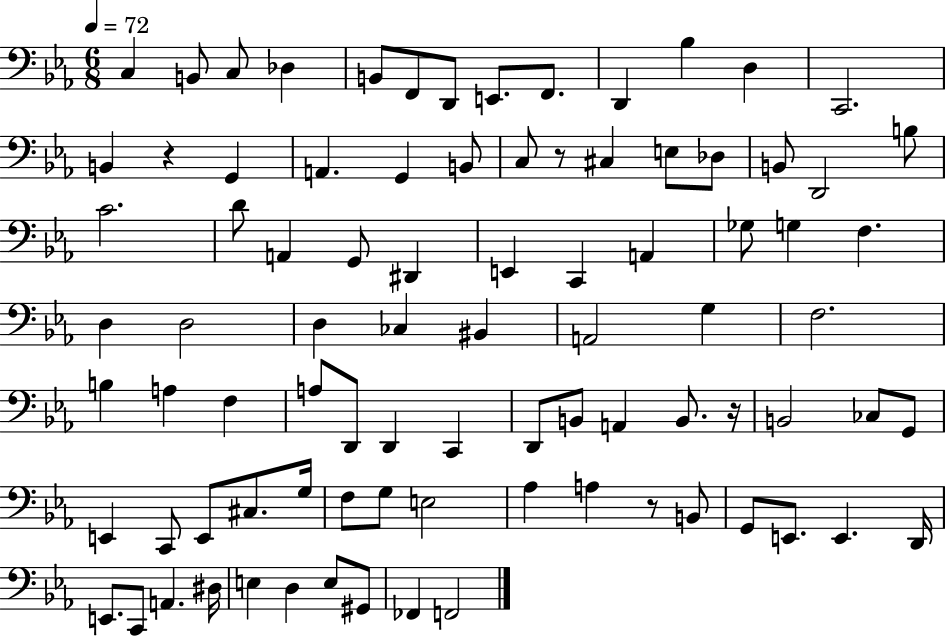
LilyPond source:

{
  \clef bass
  \numericTimeSignature
  \time 6/8
  \key ees \major
  \tempo 4 = 72
  c4 b,8 c8 des4 | b,8 f,8 d,8 e,8. f,8. | d,4 bes4 d4 | c,2. | \break b,4 r4 g,4 | a,4. g,4 b,8 | c8 r8 cis4 e8 des8 | b,8 d,2 b8 | \break c'2. | d'8 a,4 g,8 dis,4 | e,4 c,4 a,4 | ges8 g4 f4. | \break d4 d2 | d4 ces4 bis,4 | a,2 g4 | f2. | \break b4 a4 f4 | a8 d,8 d,4 c,4 | d,8 b,8 a,4 b,8. r16 | b,2 ces8 g,8 | \break e,4 c,8 e,8 cis8. g16 | f8 g8 e2 | aes4 a4 r8 b,8 | g,8 e,8. e,4. d,16 | \break e,8. c,8 a,4. dis16 | e4 d4 e8 gis,8 | fes,4 f,2 | \bar "|."
}